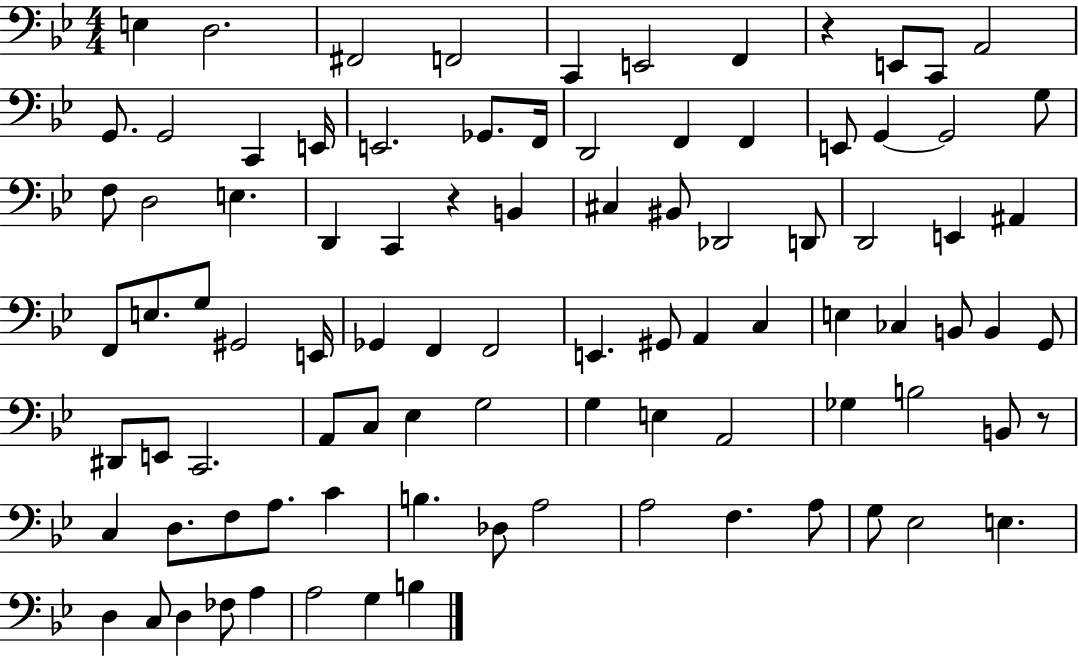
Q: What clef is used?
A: bass